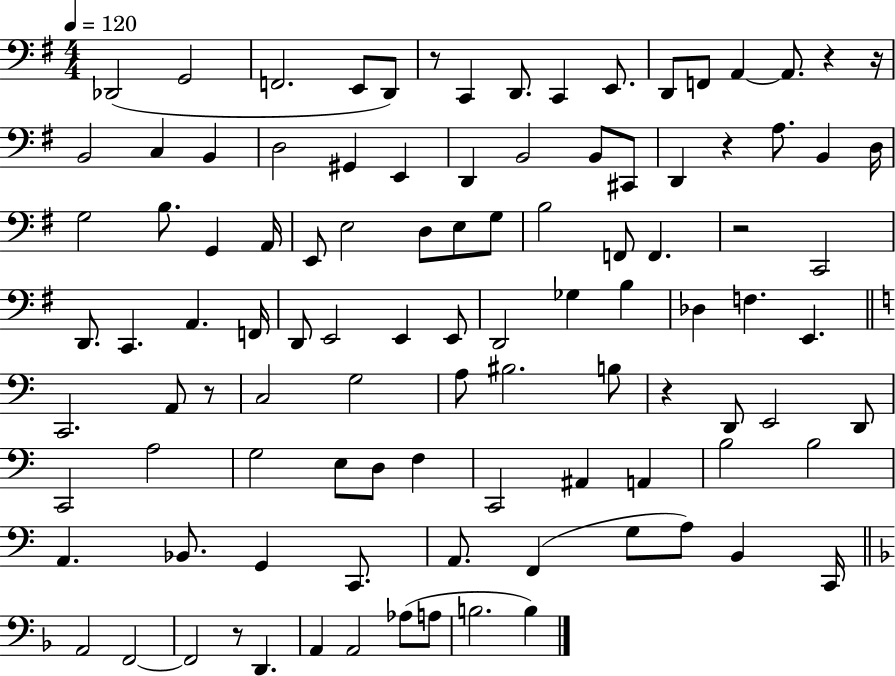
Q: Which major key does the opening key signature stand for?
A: G major